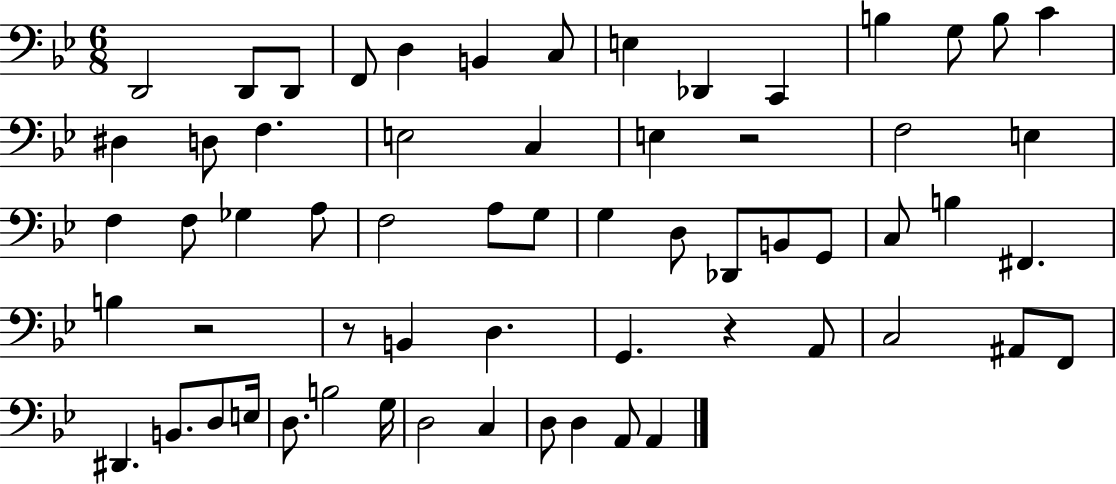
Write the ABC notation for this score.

X:1
T:
M:6/8
L:1/8
K:Bb clef=bass
D,,4 D,, D,, | F,, D,2 =B,,2 C, | =E,2 _D,,2 C,,2 | =B,2 G, =B, C2 |
^D,2 =D, F,3 | =E,4 C,2 | =E,2 z4 | F,4 =E,2 |
F,2 F, _G,2 A, | F,4 A, G, | G,2 D, _D,, =B,, G,, | C, =B,2 ^F,,3 |
=B,2 z4 | z =B,,2 D,3 | G,,3 z2 A,, | C,4 ^A,, F,, |
^D,,3 =B,,3/2 =D, =E,/2 | D,3/2 =B,4 G,/2 | D,4 C,2 | D, D,2 A,, A,,2 |]